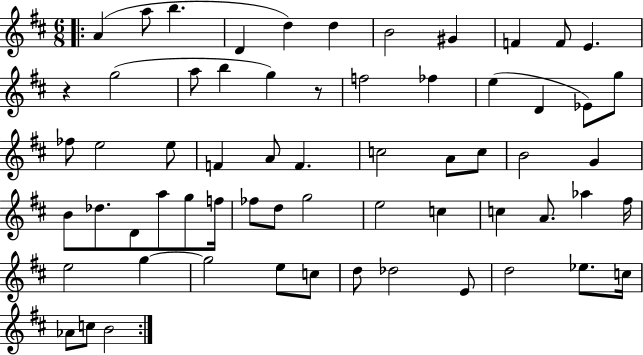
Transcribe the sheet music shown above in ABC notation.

X:1
T:
M:6/8
L:1/8
K:D
|: (A2 a b3 | D2 d2) d2 | B4 ^G2 | =F2 =F E3 |
z2 (g4 | a b2 g2) z | =f4 _f2 | (e2 D2 _E) g |
_f e4 e | =F2 A =F3 | =c4 A =c | B4 G2 |
B _d3/2 =D a g =f/2 | _f d g4 | e4 =c2 | =c2 A3/2 _a2 f/2 |
e4 g2- | g4 e =c | d _d4 E | d4 _e3/2 =c/2 |
_A =c B4 :|